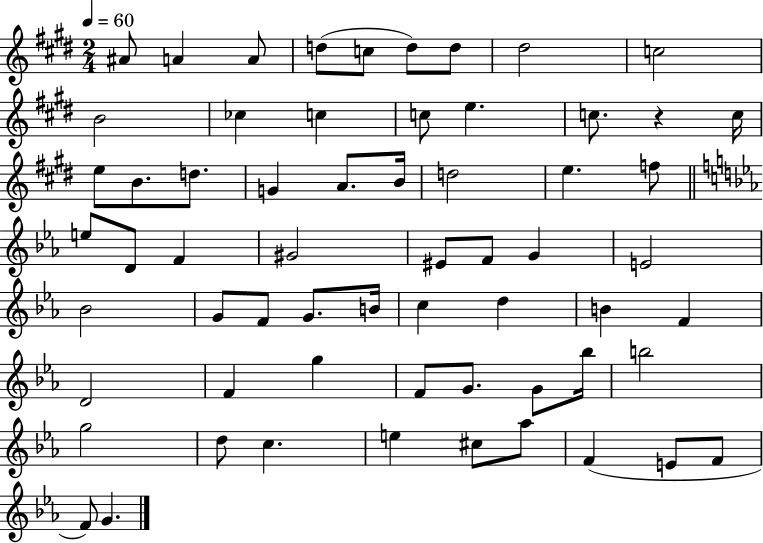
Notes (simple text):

A#4/e A4/q A4/e D5/e C5/e D5/e D5/e D#5/h C5/h B4/h Cb5/q C5/q C5/e E5/q. C5/e. R/q C5/s E5/e B4/e. D5/e. G4/q A4/e. B4/s D5/h E5/q. F5/e E5/e D4/e F4/q G#4/h E#4/e F4/e G4/q E4/h Bb4/h G4/e F4/e G4/e. B4/s C5/q D5/q B4/q F4/q D4/h F4/q G5/q F4/e G4/e. G4/e Bb5/s B5/h G5/h D5/e C5/q. E5/q C#5/e Ab5/e F4/q E4/e F4/e F4/e G4/q.